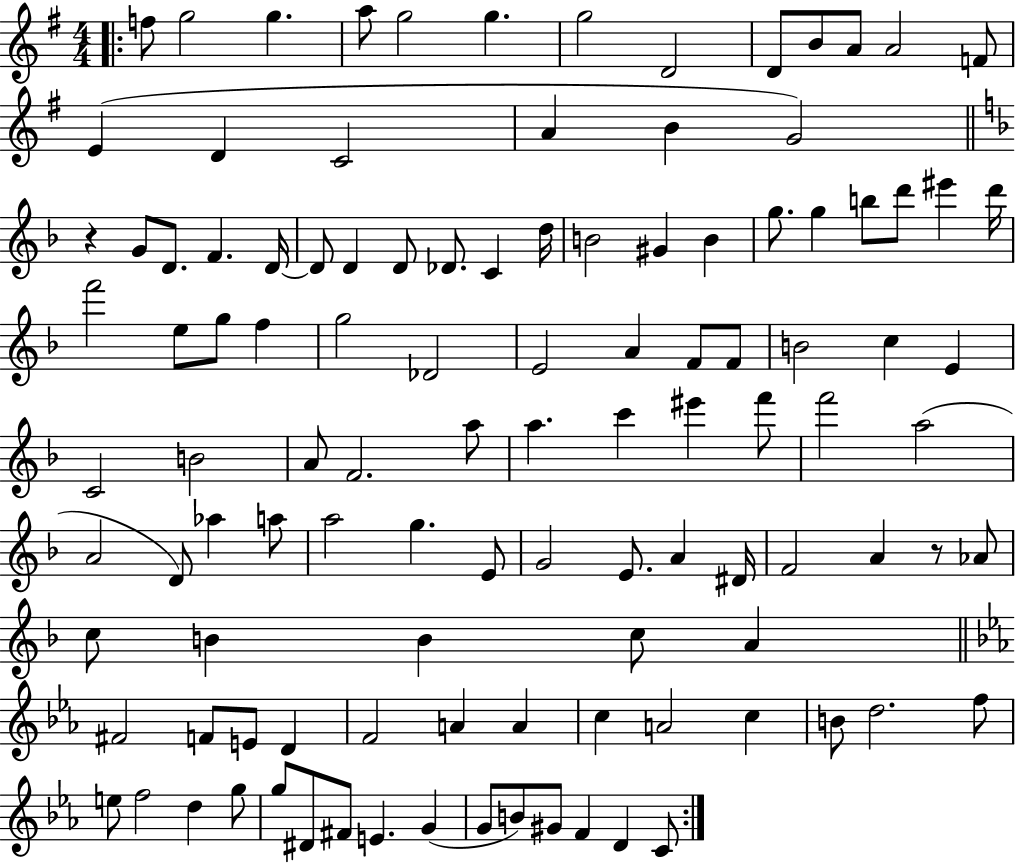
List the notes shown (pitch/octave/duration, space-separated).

F5/e G5/h G5/q. A5/e G5/h G5/q. G5/h D4/h D4/e B4/e A4/e A4/h F4/e E4/q D4/q C4/h A4/q B4/q G4/h R/q G4/e D4/e. F4/q. D4/s D4/e D4/q D4/e Db4/e. C4/q D5/s B4/h G#4/q B4/q G5/e. G5/q B5/e D6/e E#6/q D6/s F6/h E5/e G5/e F5/q G5/h Db4/h E4/h A4/q F4/e F4/e B4/h C5/q E4/q C4/h B4/h A4/e F4/h. A5/e A5/q. C6/q E#6/q F6/e F6/h A5/h A4/h D4/e Ab5/q A5/e A5/h G5/q. E4/e G4/h E4/e. A4/q D#4/s F4/h A4/q R/e Ab4/e C5/e B4/q B4/q C5/e A4/q F#4/h F4/e E4/e D4/q F4/h A4/q A4/q C5/q A4/h C5/q B4/e D5/h. F5/e E5/e F5/h D5/q G5/e G5/e D#4/e F#4/e E4/q. G4/q G4/e B4/e G#4/e F4/q D4/q C4/e